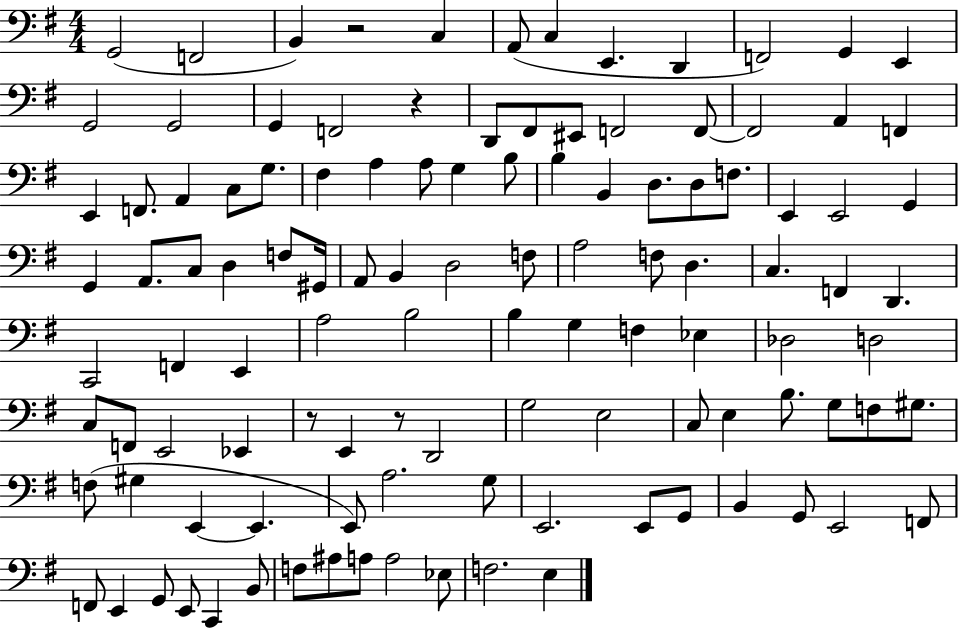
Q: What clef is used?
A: bass